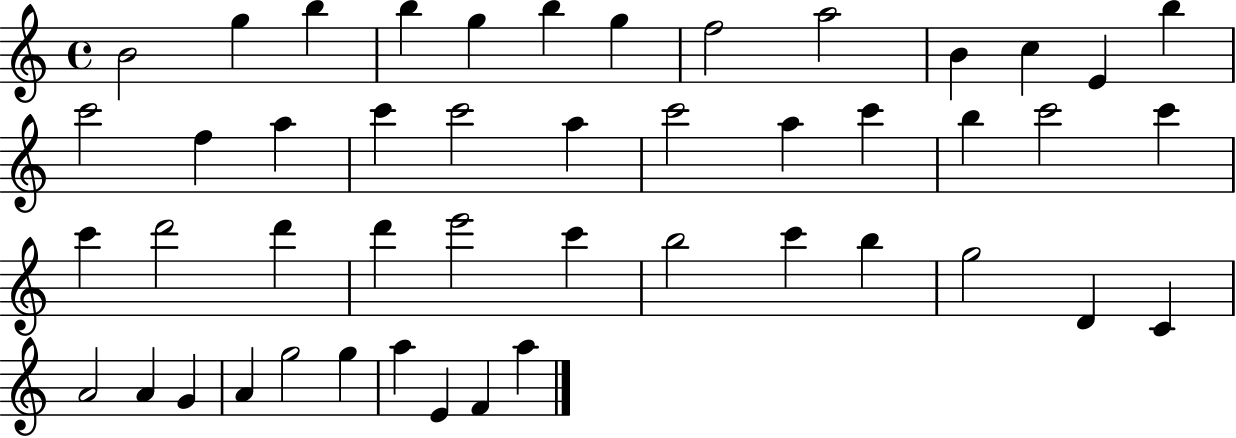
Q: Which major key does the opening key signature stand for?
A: C major